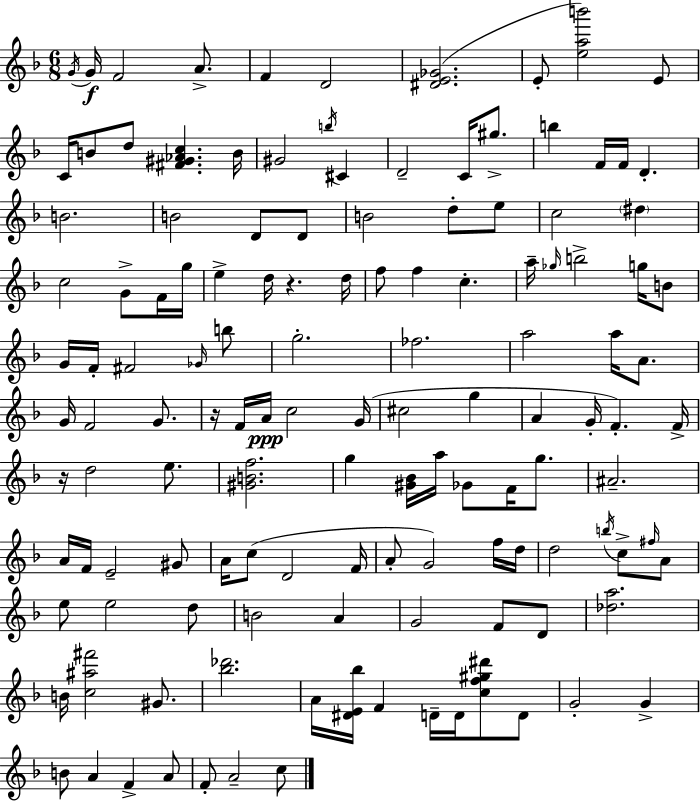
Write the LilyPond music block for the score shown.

{
  \clef treble
  \numericTimeSignature
  \time 6/8
  \key d \minor
  \acciaccatura { g'16 }\f g'16 f'2 a'8.-> | f'4 d'2 | <dis' e' ges'>2.( | e'8-. <e'' a'' b'''>2) e'8 | \break c'16 b'8 d''8 <fis' gis' aes' c''>4. b'16 | gis'2 \acciaccatura { b''16 } cis'4 | d'2-- c'16 gis''8.-> | b''4 f'16 f'16 d'4.-. | \break b'2. | b'2 d'8 d'8 | b'2 d''8-. e''8 | c''2 \parenthesize dis''4 | \break c''2 g'8-> f'16 g''16 | e''4-> d''16 r4. d''16 | f''8 f''4 c''4.-. | a''16-- \grace { ges''16 } b''2-> g''16 b'8 | \break g'16 f'16-. fis'2 \grace { ges'16 } b''8 | g''2.-. | fes''2. | a''2 a''16 a'8. | \break g'16 f'2 g'8. | r16 f'16 a'16\ppp c''2 g'16( | cis''2 g''4 | a'4 g'16-. f'4.-.) f'16-> | \break r16 d''2 e''8. | <gis' b' f''>2. | g''4 <gis' bes'>16 a''16 ges'8 f'16 g''8. | ais'2.-- | \break a'16 f'16 e'2-- gis'8 | a'16 c''8( d'2 f'16 | a'8-. g'2) f''16 d''16 | d''2 \acciaccatura { b''16 } c''8-> \grace { fis''16 } a'8 | \break e''8 e''2 d''8 | b'2 a'4 | g'2 f'8 d'8 | <des'' a''>2. | \break b'16 <c'' ais'' fis'''>2 gis'8. | <bes'' des'''>2. | a'16 <dis' e' bes''>16 f'4 d'16-- d'16 <c'' f'' gis'' dis'''>8 d'8 | g'2-. g'4-> | \break b'8 a'4 f'4-> a'8 | f'8-. a'2-- c''8 | \bar "|."
}